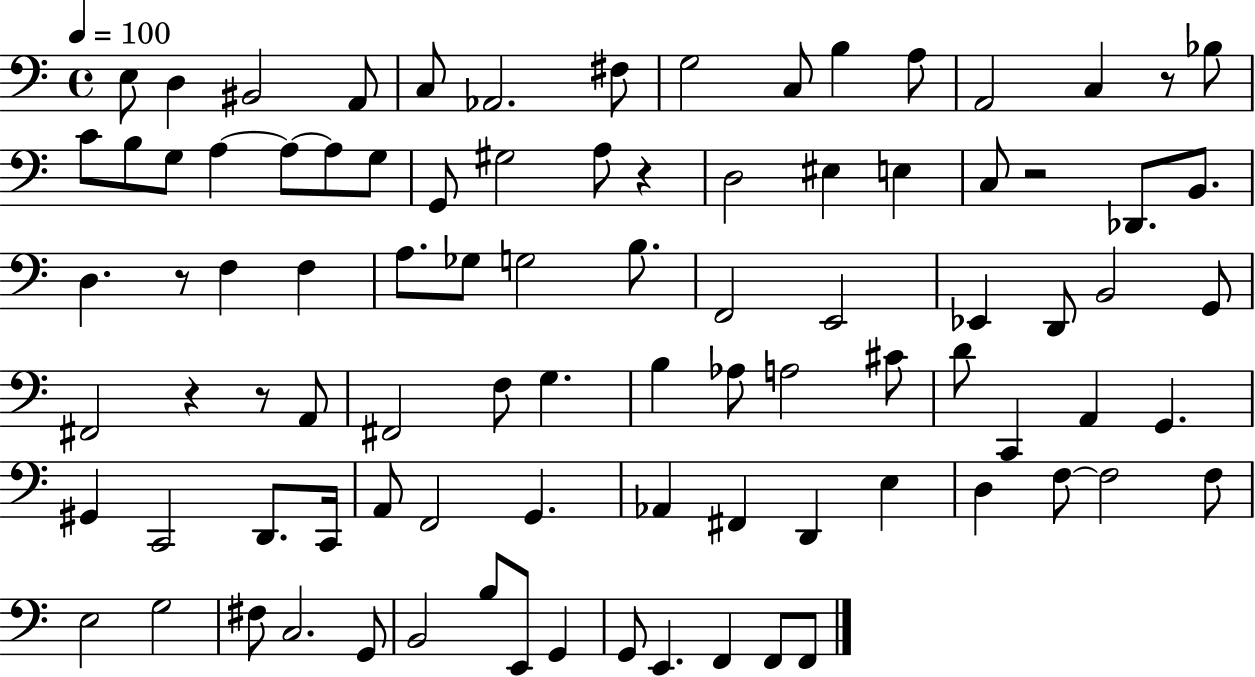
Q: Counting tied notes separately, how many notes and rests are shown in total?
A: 91